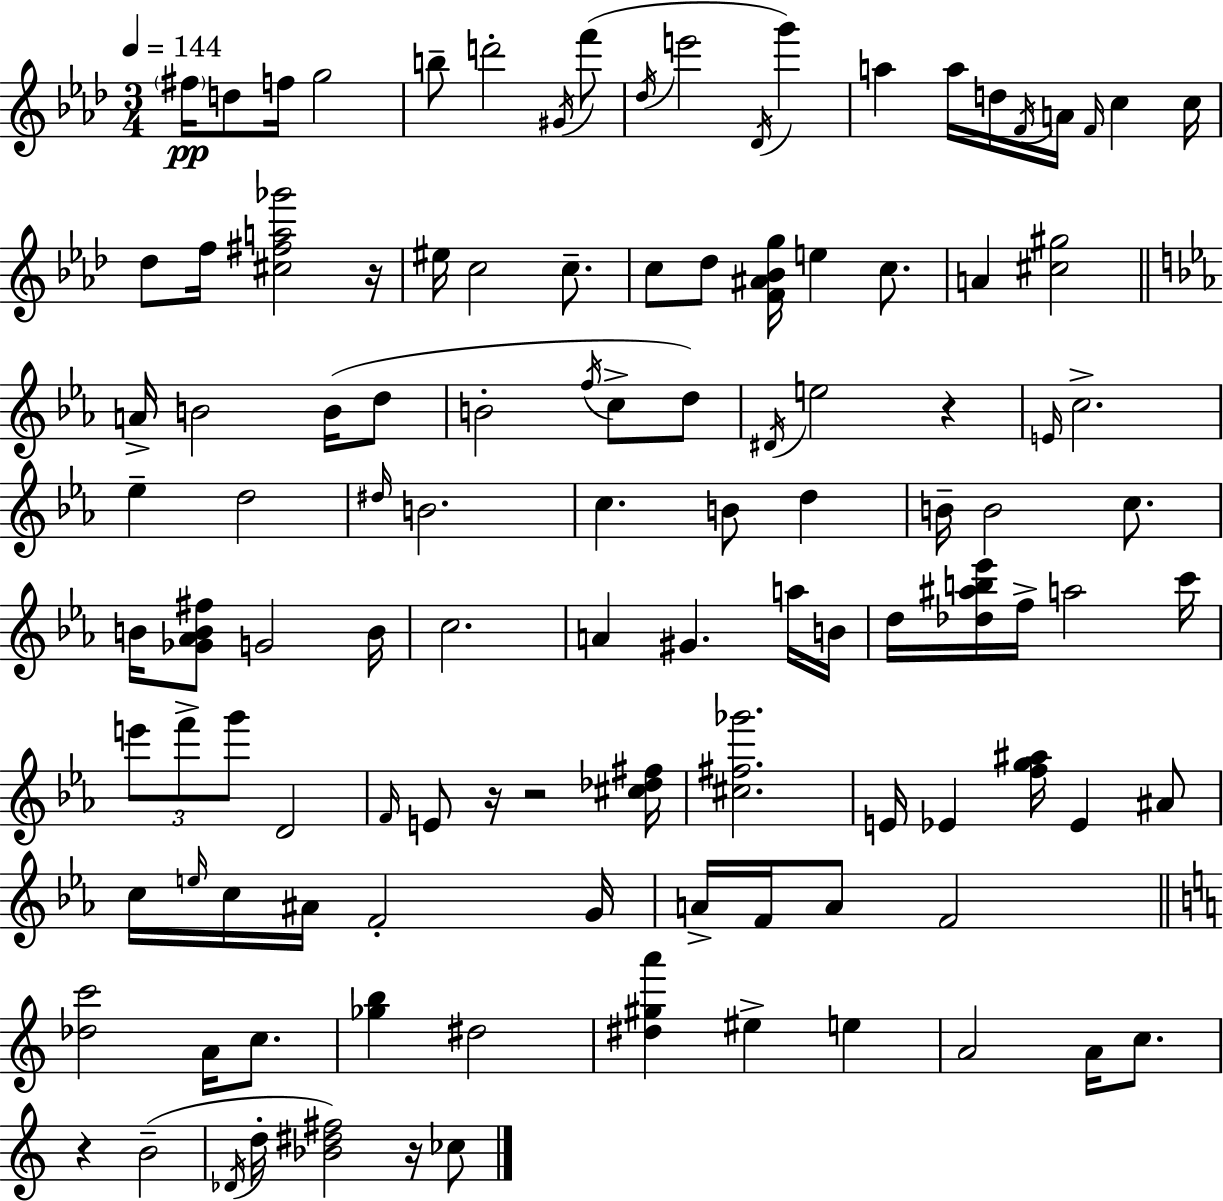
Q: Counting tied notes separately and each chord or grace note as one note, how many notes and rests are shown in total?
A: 114